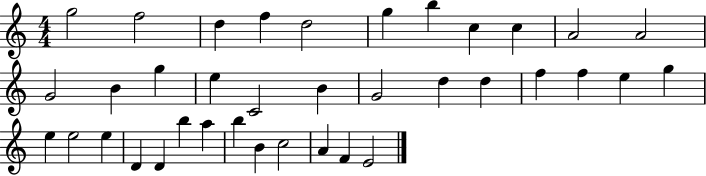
X:1
T:
M:4/4
L:1/8
K:C
g4 f4 | d2 f2 d4 | g2 b2 c2 c2 | A4 A4 |
G4 B2 g2 | e2 C4 B2 | G4 d2 d2 | f2 f2 e2 g2 |
e2 e4 e2 | D2 D2 b2 a2 | b2 B2 c4 | A2 F2 E4 |]